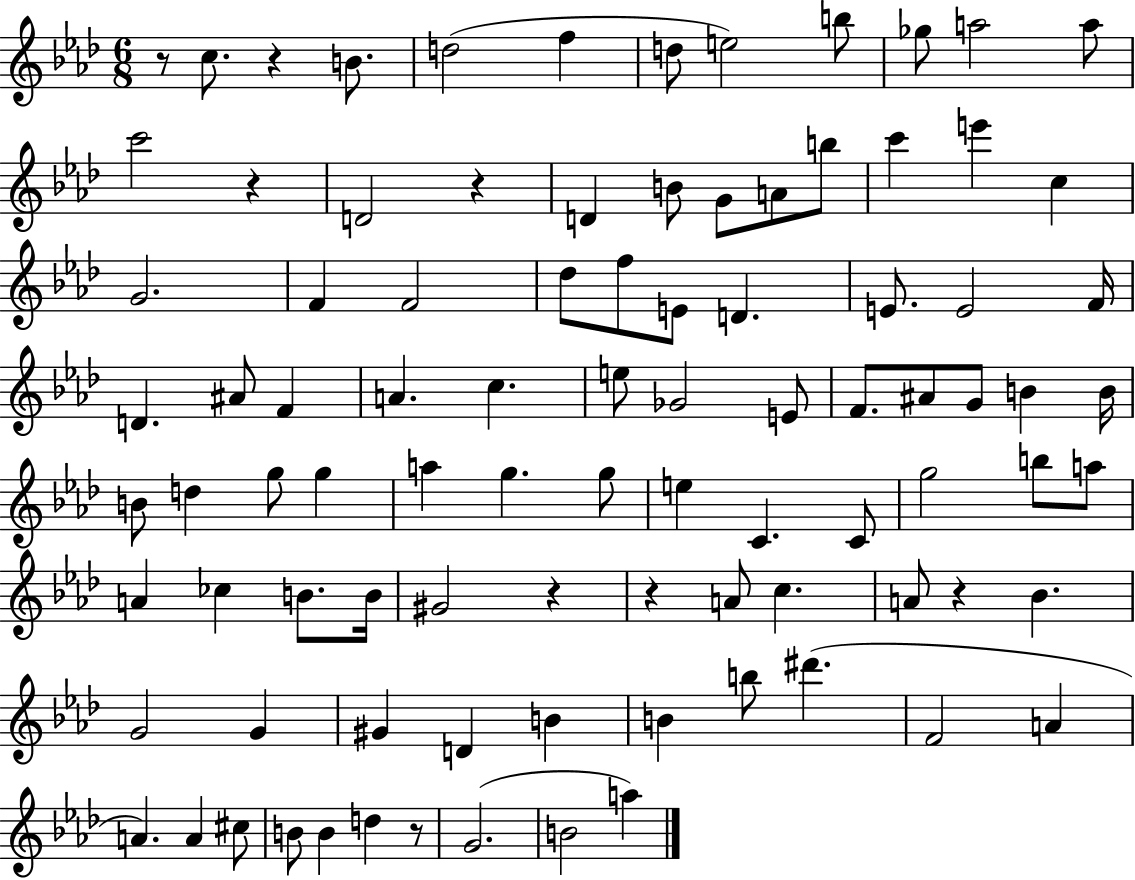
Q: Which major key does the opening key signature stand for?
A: Ab major